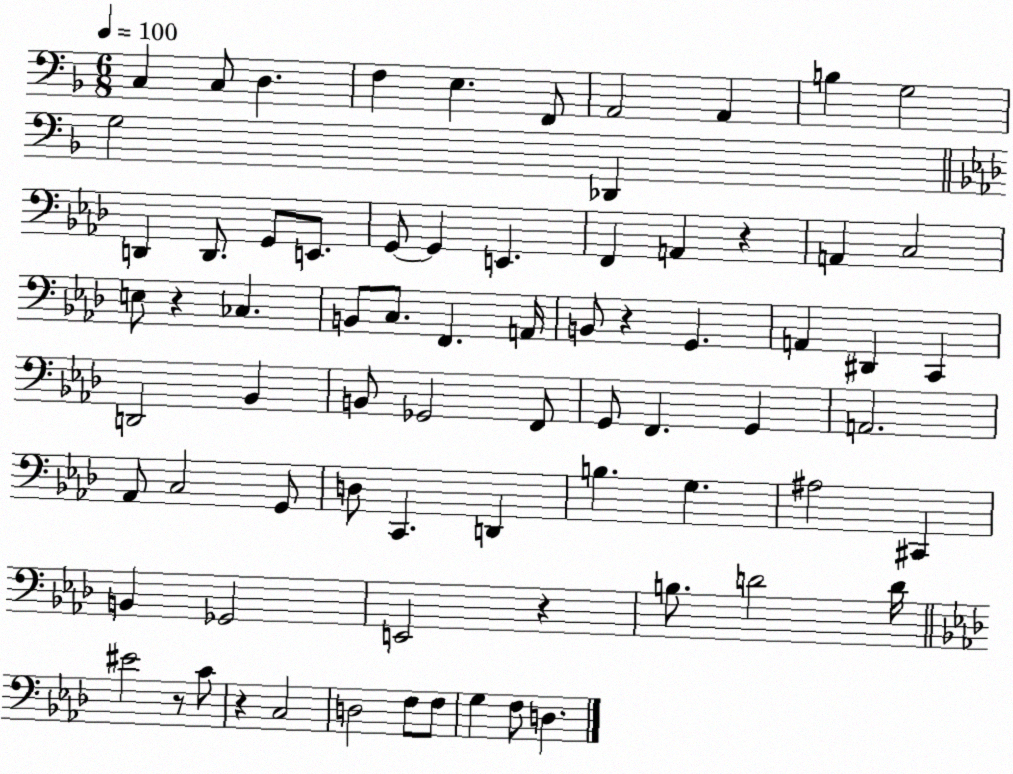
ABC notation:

X:1
T:
M:6/8
L:1/8
Q:1/4=100
K:F clef=bass
C,2 C, D,3 | F,2 E,3 F,, | A,,4 A,,2 | =B,2 G,4 |
G,4 _D,,2 ||
K:Fm clef=bass
=D,,2 =D,,3/2 G,, =E,,3/2 | G,,- G,,2 =E,,3 | F,,2 =A,,2 z2 | =A,,2 C,4 |
=E, z2 _C,3 | =B,, C,3/2 F,,3 =A,,/2 | =B,, z2 G,,3 | =A,,2 ^D,,2 C,,2 |
=D,,4 B,,2 | =B,, _G,,4 F,, | G,, F,,3 G,,2 | =A,,6 |
A,, C,4 G,, | =D, C,,3 =D,,2 | =B,3 G,3 | ^A,4 ^C,,2 |
=B,,2 _G,,4 | =E,,4 z2 | =B,3/2 =D4 =D/2 ||
K:Ab clef=bass
^E4 z C | z2 C,4 | =D,4 F, F, | G,2 F, =D,3 |]